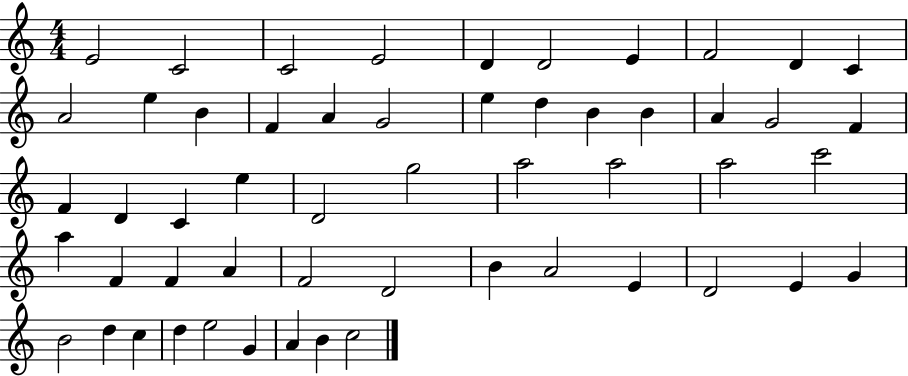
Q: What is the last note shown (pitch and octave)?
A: C5